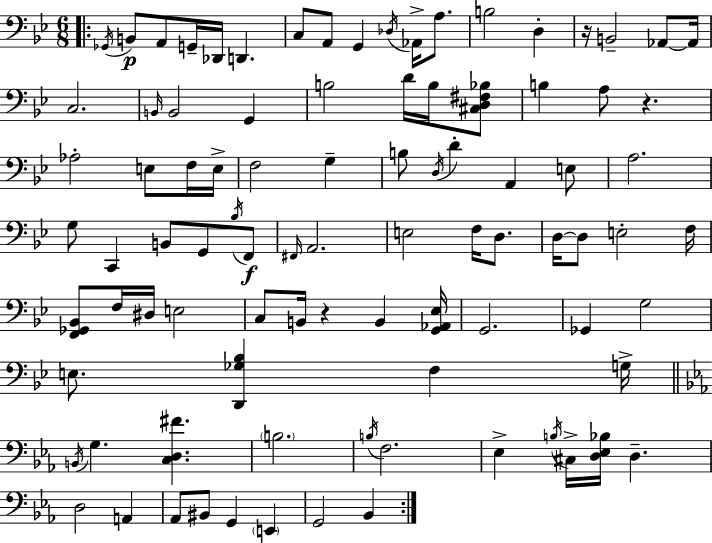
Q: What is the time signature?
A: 6/8